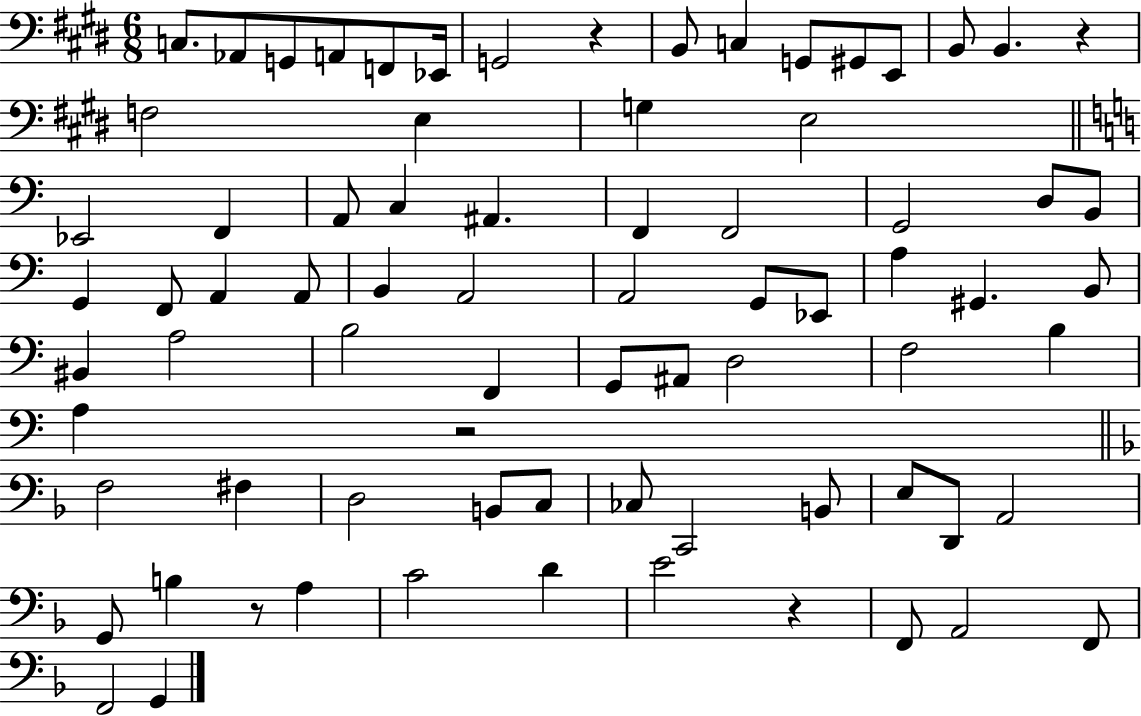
{
  \clef bass
  \numericTimeSignature
  \time 6/8
  \key e \major
  c8. aes,8 g,8 a,8 f,8 ees,16 | g,2 r4 | b,8 c4 g,8 gis,8 e,8 | b,8 b,4. r4 | \break f2 e4 | g4 e2 | \bar "||" \break \key c \major ees,2 f,4 | a,8 c4 ais,4. | f,4 f,2 | g,2 d8 b,8 | \break g,4 f,8 a,4 a,8 | b,4 a,2 | a,2 g,8 ees,8 | a4 gis,4. b,8 | \break bis,4 a2 | b2 f,4 | g,8 ais,8 d2 | f2 b4 | \break a4 r2 | \bar "||" \break \key f \major f2 fis4 | d2 b,8 c8 | ces8 c,2 b,8 | e8 d,8 a,2 | \break g,8 b4 r8 a4 | c'2 d'4 | e'2 r4 | f,8 a,2 f,8 | \break f,2 g,4 | \bar "|."
}